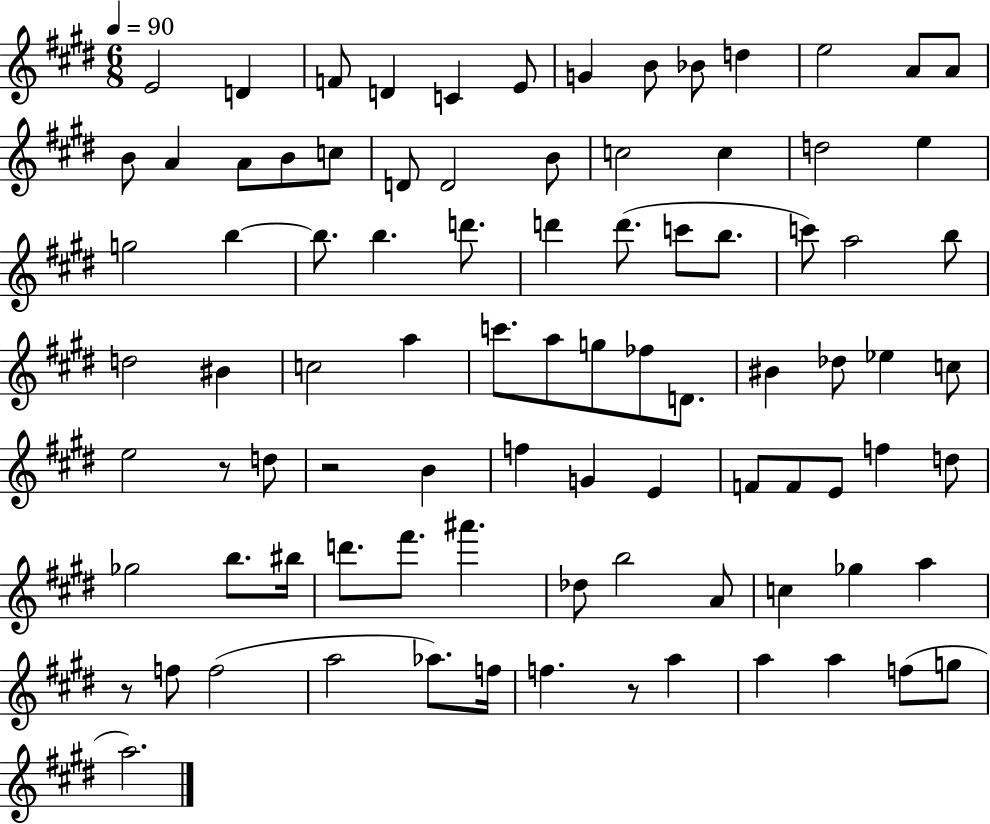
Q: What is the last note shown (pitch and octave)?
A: A5